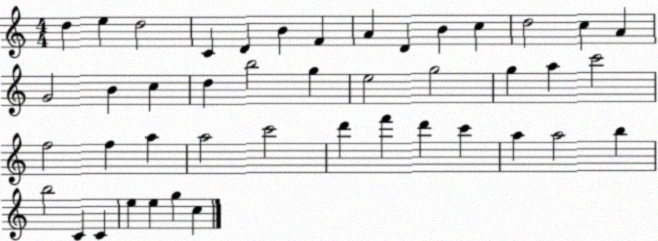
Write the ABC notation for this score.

X:1
T:
M:4/4
L:1/8
K:C
d2 e2 d4 | C2 D2 B2 F2 | A2 D2 B2 c2 | d4 c2 A2 |
G4 B2 c2 | d2 b4 g2 | e4 g4 | g2 a2 c'4 |
f4 f2 a2 | a4 c'4 | d'2 f'2 d'2 c'2 | a2 a4 b2 |
b4 C2 C2 | e2 e2 g2 c2 |]